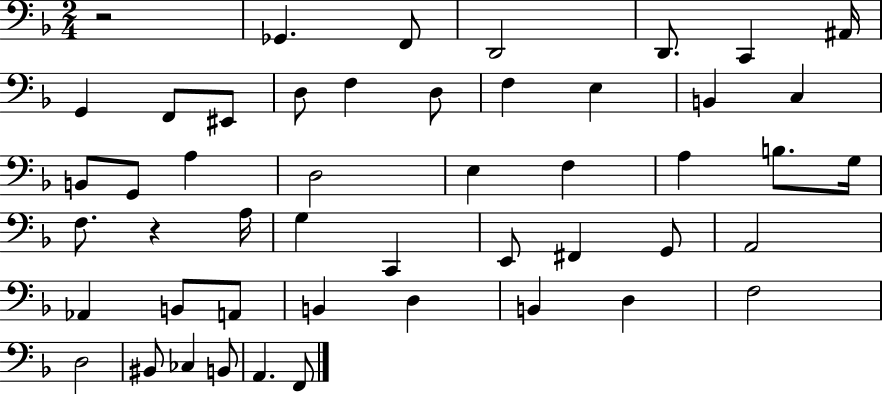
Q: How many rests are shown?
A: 2